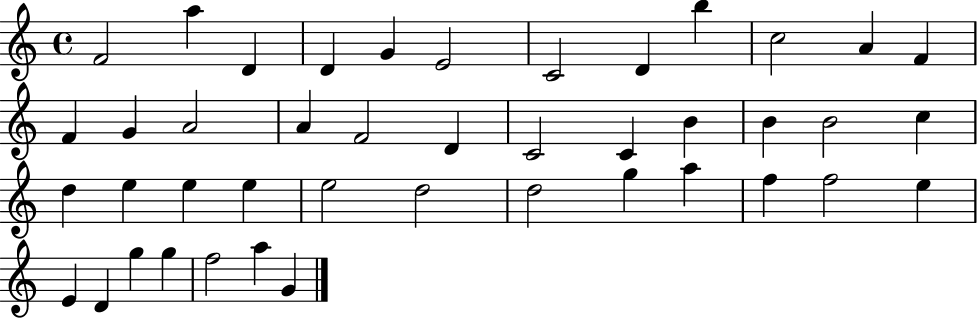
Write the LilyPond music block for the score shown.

{
  \clef treble
  \time 4/4
  \defaultTimeSignature
  \key c \major
  f'2 a''4 d'4 | d'4 g'4 e'2 | c'2 d'4 b''4 | c''2 a'4 f'4 | \break f'4 g'4 a'2 | a'4 f'2 d'4 | c'2 c'4 b'4 | b'4 b'2 c''4 | \break d''4 e''4 e''4 e''4 | e''2 d''2 | d''2 g''4 a''4 | f''4 f''2 e''4 | \break e'4 d'4 g''4 g''4 | f''2 a''4 g'4 | \bar "|."
}